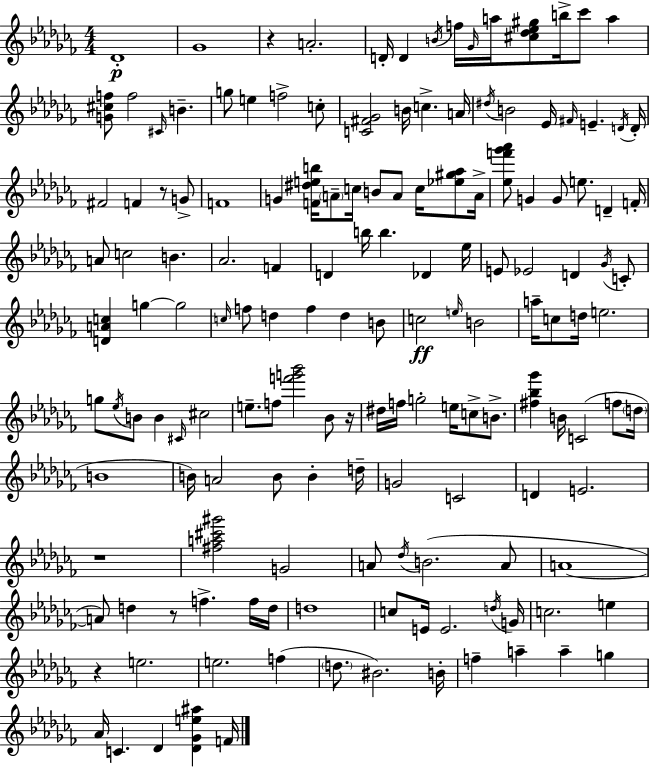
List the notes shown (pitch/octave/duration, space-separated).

Db4/w Gb4/w R/q A4/h. D4/s D4/q {B4/s} F5/s {Gb4/s} A5/s [C#5,Db5,Eb5,G#5]/e B5/s Cb6/e A5/q [G4,C#5,F5]/e F5/h {C#4/s} B4/q. G5/e E5/q F5/h C5/e [C4,F#4,Gb4]/h B4/s C5/q. A4/s {D#5/s} B4/h Eb4/s {F#4/s} E4/q. {D4/s} D4/s F#4/h F4/q R/e G4/e F4/w G4/q [F4,D#5,E5,B5]/s A4/e C5/s B4/e A4/e C5/s [Eb5,G#5,Ab5]/e A4/s [Eb5,F6,Gb6,Ab6]/e G4/q G4/e E5/e. D4/q F4/s A4/e C5/h B4/q. Ab4/h. F4/q D4/q B5/s B5/q. Db4/q Eb5/s E4/e Eb4/h D4/q {Gb4/s} C4/e [D4,A4,C5]/q G5/q G5/h {C5/s} F5/e D5/q F5/q D5/q B4/e C5/h {E5/s} B4/h A5/s C5/e D5/s E5/h. G5/e {Eb5/s} B4/e B4/q {C#4/s} C#5/h E5/e. F5/e [F6,G6,Bb6]/h Bb4/e R/s D#5/s F5/s G5/h E5/s C5/e B4/e. [F#5,Bb5,Gb6]/q B4/s C4/h F5/e D5/s B4/w B4/s A4/h B4/e B4/q D5/s G4/h C4/h D4/q E4/h. R/w [F#5,A5,C#6,G#6]/h G4/h A4/e {Db5/s} B4/h. A4/e A4/w A4/e D5/q R/e F5/q. F5/s D5/s D5/w C5/e E4/s E4/h. {D5/s} G4/s C5/h. E5/q R/q E5/h. E5/h. F5/q D5/e. B#4/h. B4/s F5/q A5/q A5/q G5/q Ab4/s C4/q. Db4/q [Db4,Gb4,E5,A#5]/q F4/s